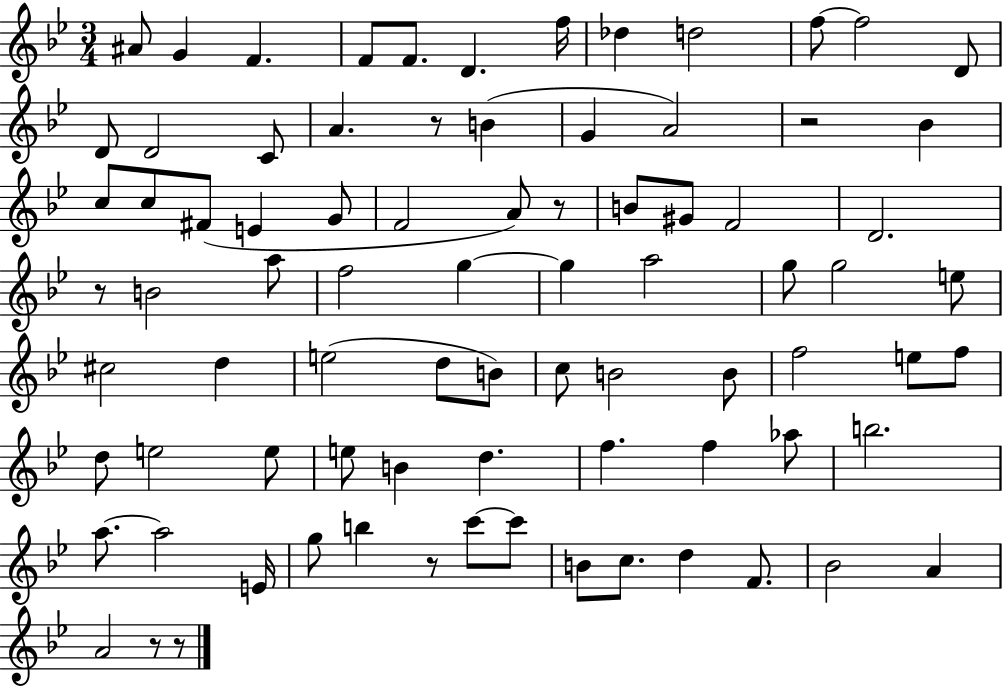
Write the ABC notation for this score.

X:1
T:
M:3/4
L:1/8
K:Bb
^A G2 F3 | F F3/2 D3 f/2 | _d2 =d4 | f- f4 D |
D D4 C | A3 z (=B2 | G2 A4) | z4 B2 |
c c (^F =E2 G | F4 A) z | =B ^G F4 | D6 |
z =B4 a | f4 g2- | g2 a4 | g g4 =e |
^c4 d2 | (=e4 d =B) | c =B4 =B | f4 =e f |
d =e4 =e | =e =B2 d3 | f3 f2 _a | =b6 |
a3/2- a4 =E/2 | g =b2 z c'- c' | =B c3/2 d2 F3/2 | B4 A2 |
A4 z z |]